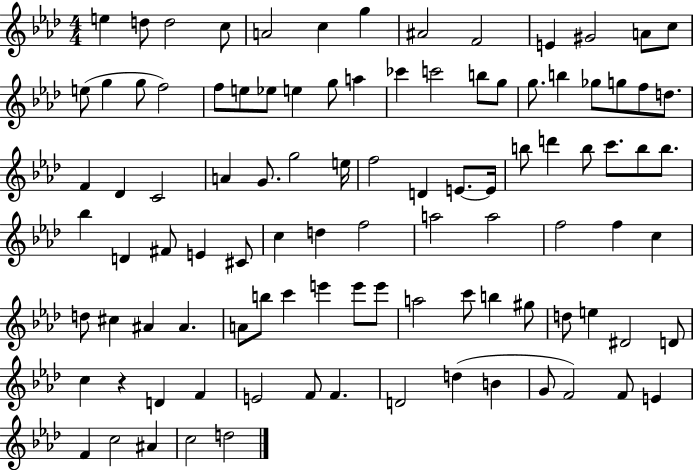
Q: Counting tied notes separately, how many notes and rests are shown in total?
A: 100